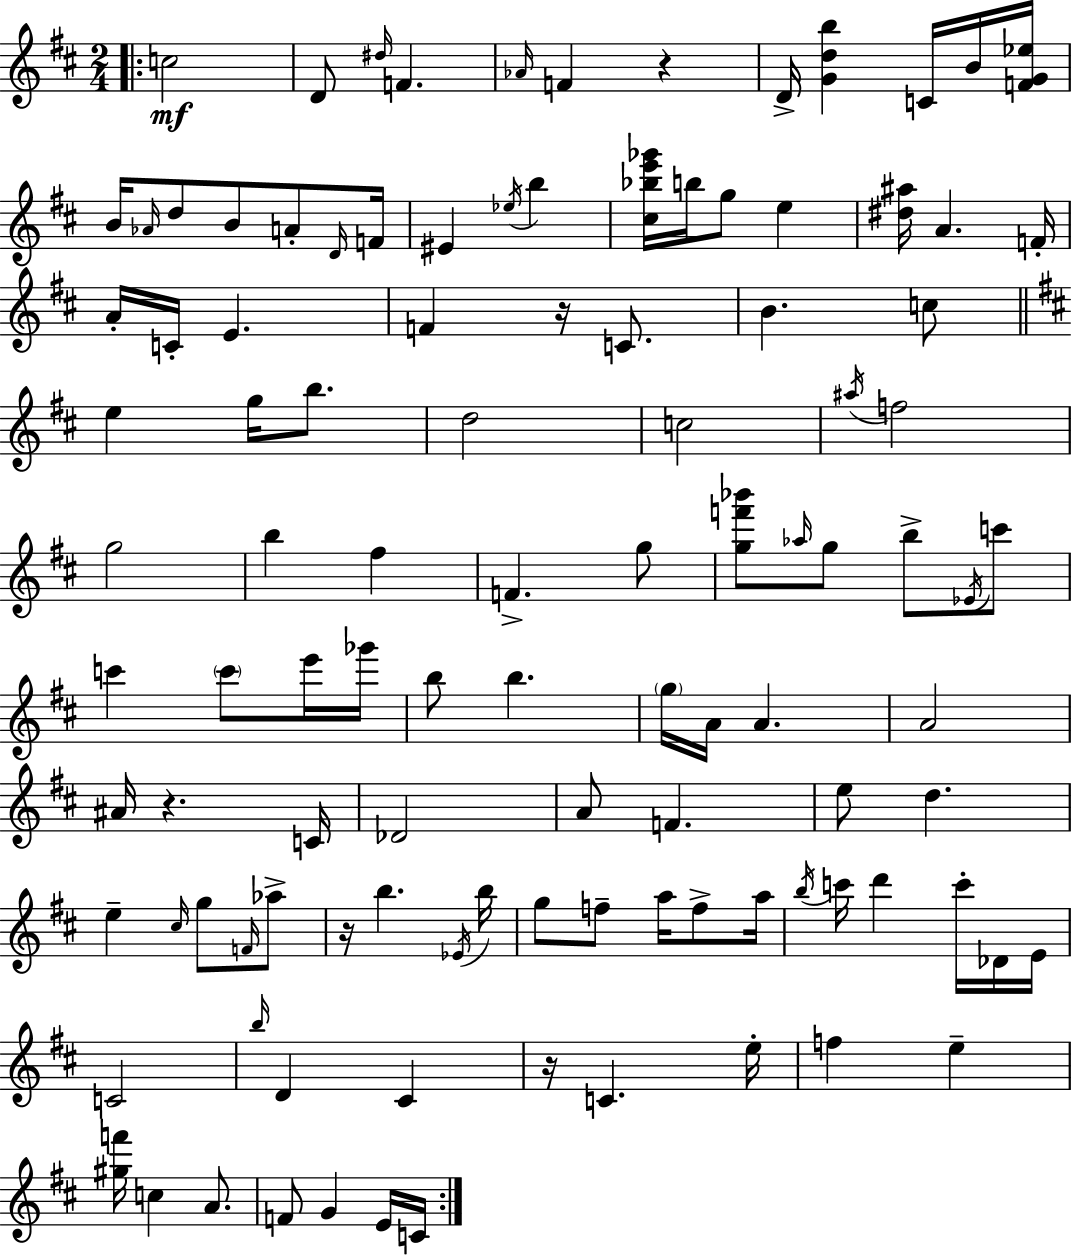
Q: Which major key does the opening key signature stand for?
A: D major